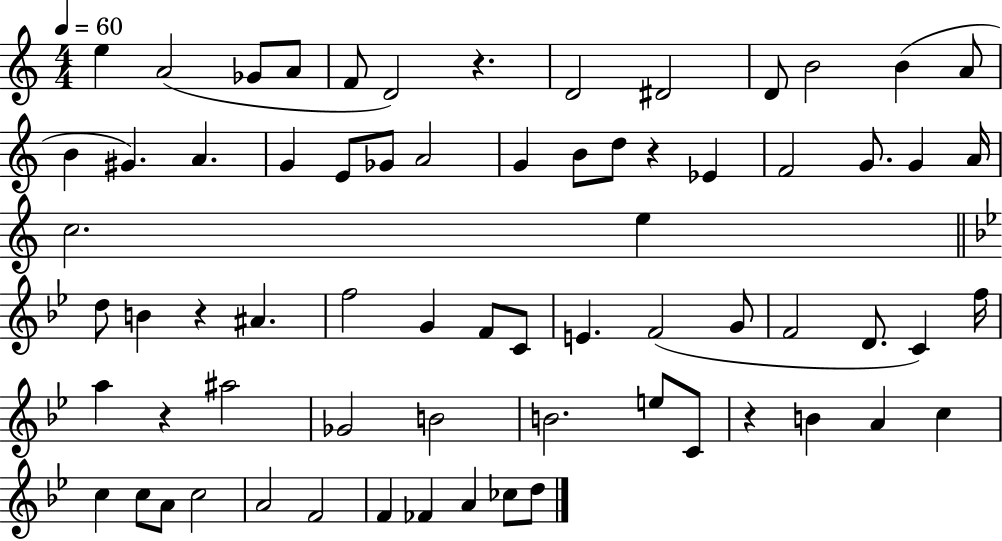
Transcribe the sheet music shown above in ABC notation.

X:1
T:
M:4/4
L:1/8
Q:1/4=60
K:C
e2 (A4 _G A | F D4) z3 | D4 ^D4 | D B4 (B2 A |
B2 ^G3) A3 | G2 E _G A4 | G2 B d z2 _E2 | F4 G3/2 G2 A/2 |
c6 e2 ||
K:Gm
d =B2 z2 ^A3 | f4 G2 F C | =E3 (F4 G | F4 D3/2 C2) f/2 |
a2 z2 ^a4 | _G4 =B4 | =B6 =e C | z2 =B2 A2 c2 |
c2 c A c4 | A4 F4 | F2 _F2 A2 _c d |]